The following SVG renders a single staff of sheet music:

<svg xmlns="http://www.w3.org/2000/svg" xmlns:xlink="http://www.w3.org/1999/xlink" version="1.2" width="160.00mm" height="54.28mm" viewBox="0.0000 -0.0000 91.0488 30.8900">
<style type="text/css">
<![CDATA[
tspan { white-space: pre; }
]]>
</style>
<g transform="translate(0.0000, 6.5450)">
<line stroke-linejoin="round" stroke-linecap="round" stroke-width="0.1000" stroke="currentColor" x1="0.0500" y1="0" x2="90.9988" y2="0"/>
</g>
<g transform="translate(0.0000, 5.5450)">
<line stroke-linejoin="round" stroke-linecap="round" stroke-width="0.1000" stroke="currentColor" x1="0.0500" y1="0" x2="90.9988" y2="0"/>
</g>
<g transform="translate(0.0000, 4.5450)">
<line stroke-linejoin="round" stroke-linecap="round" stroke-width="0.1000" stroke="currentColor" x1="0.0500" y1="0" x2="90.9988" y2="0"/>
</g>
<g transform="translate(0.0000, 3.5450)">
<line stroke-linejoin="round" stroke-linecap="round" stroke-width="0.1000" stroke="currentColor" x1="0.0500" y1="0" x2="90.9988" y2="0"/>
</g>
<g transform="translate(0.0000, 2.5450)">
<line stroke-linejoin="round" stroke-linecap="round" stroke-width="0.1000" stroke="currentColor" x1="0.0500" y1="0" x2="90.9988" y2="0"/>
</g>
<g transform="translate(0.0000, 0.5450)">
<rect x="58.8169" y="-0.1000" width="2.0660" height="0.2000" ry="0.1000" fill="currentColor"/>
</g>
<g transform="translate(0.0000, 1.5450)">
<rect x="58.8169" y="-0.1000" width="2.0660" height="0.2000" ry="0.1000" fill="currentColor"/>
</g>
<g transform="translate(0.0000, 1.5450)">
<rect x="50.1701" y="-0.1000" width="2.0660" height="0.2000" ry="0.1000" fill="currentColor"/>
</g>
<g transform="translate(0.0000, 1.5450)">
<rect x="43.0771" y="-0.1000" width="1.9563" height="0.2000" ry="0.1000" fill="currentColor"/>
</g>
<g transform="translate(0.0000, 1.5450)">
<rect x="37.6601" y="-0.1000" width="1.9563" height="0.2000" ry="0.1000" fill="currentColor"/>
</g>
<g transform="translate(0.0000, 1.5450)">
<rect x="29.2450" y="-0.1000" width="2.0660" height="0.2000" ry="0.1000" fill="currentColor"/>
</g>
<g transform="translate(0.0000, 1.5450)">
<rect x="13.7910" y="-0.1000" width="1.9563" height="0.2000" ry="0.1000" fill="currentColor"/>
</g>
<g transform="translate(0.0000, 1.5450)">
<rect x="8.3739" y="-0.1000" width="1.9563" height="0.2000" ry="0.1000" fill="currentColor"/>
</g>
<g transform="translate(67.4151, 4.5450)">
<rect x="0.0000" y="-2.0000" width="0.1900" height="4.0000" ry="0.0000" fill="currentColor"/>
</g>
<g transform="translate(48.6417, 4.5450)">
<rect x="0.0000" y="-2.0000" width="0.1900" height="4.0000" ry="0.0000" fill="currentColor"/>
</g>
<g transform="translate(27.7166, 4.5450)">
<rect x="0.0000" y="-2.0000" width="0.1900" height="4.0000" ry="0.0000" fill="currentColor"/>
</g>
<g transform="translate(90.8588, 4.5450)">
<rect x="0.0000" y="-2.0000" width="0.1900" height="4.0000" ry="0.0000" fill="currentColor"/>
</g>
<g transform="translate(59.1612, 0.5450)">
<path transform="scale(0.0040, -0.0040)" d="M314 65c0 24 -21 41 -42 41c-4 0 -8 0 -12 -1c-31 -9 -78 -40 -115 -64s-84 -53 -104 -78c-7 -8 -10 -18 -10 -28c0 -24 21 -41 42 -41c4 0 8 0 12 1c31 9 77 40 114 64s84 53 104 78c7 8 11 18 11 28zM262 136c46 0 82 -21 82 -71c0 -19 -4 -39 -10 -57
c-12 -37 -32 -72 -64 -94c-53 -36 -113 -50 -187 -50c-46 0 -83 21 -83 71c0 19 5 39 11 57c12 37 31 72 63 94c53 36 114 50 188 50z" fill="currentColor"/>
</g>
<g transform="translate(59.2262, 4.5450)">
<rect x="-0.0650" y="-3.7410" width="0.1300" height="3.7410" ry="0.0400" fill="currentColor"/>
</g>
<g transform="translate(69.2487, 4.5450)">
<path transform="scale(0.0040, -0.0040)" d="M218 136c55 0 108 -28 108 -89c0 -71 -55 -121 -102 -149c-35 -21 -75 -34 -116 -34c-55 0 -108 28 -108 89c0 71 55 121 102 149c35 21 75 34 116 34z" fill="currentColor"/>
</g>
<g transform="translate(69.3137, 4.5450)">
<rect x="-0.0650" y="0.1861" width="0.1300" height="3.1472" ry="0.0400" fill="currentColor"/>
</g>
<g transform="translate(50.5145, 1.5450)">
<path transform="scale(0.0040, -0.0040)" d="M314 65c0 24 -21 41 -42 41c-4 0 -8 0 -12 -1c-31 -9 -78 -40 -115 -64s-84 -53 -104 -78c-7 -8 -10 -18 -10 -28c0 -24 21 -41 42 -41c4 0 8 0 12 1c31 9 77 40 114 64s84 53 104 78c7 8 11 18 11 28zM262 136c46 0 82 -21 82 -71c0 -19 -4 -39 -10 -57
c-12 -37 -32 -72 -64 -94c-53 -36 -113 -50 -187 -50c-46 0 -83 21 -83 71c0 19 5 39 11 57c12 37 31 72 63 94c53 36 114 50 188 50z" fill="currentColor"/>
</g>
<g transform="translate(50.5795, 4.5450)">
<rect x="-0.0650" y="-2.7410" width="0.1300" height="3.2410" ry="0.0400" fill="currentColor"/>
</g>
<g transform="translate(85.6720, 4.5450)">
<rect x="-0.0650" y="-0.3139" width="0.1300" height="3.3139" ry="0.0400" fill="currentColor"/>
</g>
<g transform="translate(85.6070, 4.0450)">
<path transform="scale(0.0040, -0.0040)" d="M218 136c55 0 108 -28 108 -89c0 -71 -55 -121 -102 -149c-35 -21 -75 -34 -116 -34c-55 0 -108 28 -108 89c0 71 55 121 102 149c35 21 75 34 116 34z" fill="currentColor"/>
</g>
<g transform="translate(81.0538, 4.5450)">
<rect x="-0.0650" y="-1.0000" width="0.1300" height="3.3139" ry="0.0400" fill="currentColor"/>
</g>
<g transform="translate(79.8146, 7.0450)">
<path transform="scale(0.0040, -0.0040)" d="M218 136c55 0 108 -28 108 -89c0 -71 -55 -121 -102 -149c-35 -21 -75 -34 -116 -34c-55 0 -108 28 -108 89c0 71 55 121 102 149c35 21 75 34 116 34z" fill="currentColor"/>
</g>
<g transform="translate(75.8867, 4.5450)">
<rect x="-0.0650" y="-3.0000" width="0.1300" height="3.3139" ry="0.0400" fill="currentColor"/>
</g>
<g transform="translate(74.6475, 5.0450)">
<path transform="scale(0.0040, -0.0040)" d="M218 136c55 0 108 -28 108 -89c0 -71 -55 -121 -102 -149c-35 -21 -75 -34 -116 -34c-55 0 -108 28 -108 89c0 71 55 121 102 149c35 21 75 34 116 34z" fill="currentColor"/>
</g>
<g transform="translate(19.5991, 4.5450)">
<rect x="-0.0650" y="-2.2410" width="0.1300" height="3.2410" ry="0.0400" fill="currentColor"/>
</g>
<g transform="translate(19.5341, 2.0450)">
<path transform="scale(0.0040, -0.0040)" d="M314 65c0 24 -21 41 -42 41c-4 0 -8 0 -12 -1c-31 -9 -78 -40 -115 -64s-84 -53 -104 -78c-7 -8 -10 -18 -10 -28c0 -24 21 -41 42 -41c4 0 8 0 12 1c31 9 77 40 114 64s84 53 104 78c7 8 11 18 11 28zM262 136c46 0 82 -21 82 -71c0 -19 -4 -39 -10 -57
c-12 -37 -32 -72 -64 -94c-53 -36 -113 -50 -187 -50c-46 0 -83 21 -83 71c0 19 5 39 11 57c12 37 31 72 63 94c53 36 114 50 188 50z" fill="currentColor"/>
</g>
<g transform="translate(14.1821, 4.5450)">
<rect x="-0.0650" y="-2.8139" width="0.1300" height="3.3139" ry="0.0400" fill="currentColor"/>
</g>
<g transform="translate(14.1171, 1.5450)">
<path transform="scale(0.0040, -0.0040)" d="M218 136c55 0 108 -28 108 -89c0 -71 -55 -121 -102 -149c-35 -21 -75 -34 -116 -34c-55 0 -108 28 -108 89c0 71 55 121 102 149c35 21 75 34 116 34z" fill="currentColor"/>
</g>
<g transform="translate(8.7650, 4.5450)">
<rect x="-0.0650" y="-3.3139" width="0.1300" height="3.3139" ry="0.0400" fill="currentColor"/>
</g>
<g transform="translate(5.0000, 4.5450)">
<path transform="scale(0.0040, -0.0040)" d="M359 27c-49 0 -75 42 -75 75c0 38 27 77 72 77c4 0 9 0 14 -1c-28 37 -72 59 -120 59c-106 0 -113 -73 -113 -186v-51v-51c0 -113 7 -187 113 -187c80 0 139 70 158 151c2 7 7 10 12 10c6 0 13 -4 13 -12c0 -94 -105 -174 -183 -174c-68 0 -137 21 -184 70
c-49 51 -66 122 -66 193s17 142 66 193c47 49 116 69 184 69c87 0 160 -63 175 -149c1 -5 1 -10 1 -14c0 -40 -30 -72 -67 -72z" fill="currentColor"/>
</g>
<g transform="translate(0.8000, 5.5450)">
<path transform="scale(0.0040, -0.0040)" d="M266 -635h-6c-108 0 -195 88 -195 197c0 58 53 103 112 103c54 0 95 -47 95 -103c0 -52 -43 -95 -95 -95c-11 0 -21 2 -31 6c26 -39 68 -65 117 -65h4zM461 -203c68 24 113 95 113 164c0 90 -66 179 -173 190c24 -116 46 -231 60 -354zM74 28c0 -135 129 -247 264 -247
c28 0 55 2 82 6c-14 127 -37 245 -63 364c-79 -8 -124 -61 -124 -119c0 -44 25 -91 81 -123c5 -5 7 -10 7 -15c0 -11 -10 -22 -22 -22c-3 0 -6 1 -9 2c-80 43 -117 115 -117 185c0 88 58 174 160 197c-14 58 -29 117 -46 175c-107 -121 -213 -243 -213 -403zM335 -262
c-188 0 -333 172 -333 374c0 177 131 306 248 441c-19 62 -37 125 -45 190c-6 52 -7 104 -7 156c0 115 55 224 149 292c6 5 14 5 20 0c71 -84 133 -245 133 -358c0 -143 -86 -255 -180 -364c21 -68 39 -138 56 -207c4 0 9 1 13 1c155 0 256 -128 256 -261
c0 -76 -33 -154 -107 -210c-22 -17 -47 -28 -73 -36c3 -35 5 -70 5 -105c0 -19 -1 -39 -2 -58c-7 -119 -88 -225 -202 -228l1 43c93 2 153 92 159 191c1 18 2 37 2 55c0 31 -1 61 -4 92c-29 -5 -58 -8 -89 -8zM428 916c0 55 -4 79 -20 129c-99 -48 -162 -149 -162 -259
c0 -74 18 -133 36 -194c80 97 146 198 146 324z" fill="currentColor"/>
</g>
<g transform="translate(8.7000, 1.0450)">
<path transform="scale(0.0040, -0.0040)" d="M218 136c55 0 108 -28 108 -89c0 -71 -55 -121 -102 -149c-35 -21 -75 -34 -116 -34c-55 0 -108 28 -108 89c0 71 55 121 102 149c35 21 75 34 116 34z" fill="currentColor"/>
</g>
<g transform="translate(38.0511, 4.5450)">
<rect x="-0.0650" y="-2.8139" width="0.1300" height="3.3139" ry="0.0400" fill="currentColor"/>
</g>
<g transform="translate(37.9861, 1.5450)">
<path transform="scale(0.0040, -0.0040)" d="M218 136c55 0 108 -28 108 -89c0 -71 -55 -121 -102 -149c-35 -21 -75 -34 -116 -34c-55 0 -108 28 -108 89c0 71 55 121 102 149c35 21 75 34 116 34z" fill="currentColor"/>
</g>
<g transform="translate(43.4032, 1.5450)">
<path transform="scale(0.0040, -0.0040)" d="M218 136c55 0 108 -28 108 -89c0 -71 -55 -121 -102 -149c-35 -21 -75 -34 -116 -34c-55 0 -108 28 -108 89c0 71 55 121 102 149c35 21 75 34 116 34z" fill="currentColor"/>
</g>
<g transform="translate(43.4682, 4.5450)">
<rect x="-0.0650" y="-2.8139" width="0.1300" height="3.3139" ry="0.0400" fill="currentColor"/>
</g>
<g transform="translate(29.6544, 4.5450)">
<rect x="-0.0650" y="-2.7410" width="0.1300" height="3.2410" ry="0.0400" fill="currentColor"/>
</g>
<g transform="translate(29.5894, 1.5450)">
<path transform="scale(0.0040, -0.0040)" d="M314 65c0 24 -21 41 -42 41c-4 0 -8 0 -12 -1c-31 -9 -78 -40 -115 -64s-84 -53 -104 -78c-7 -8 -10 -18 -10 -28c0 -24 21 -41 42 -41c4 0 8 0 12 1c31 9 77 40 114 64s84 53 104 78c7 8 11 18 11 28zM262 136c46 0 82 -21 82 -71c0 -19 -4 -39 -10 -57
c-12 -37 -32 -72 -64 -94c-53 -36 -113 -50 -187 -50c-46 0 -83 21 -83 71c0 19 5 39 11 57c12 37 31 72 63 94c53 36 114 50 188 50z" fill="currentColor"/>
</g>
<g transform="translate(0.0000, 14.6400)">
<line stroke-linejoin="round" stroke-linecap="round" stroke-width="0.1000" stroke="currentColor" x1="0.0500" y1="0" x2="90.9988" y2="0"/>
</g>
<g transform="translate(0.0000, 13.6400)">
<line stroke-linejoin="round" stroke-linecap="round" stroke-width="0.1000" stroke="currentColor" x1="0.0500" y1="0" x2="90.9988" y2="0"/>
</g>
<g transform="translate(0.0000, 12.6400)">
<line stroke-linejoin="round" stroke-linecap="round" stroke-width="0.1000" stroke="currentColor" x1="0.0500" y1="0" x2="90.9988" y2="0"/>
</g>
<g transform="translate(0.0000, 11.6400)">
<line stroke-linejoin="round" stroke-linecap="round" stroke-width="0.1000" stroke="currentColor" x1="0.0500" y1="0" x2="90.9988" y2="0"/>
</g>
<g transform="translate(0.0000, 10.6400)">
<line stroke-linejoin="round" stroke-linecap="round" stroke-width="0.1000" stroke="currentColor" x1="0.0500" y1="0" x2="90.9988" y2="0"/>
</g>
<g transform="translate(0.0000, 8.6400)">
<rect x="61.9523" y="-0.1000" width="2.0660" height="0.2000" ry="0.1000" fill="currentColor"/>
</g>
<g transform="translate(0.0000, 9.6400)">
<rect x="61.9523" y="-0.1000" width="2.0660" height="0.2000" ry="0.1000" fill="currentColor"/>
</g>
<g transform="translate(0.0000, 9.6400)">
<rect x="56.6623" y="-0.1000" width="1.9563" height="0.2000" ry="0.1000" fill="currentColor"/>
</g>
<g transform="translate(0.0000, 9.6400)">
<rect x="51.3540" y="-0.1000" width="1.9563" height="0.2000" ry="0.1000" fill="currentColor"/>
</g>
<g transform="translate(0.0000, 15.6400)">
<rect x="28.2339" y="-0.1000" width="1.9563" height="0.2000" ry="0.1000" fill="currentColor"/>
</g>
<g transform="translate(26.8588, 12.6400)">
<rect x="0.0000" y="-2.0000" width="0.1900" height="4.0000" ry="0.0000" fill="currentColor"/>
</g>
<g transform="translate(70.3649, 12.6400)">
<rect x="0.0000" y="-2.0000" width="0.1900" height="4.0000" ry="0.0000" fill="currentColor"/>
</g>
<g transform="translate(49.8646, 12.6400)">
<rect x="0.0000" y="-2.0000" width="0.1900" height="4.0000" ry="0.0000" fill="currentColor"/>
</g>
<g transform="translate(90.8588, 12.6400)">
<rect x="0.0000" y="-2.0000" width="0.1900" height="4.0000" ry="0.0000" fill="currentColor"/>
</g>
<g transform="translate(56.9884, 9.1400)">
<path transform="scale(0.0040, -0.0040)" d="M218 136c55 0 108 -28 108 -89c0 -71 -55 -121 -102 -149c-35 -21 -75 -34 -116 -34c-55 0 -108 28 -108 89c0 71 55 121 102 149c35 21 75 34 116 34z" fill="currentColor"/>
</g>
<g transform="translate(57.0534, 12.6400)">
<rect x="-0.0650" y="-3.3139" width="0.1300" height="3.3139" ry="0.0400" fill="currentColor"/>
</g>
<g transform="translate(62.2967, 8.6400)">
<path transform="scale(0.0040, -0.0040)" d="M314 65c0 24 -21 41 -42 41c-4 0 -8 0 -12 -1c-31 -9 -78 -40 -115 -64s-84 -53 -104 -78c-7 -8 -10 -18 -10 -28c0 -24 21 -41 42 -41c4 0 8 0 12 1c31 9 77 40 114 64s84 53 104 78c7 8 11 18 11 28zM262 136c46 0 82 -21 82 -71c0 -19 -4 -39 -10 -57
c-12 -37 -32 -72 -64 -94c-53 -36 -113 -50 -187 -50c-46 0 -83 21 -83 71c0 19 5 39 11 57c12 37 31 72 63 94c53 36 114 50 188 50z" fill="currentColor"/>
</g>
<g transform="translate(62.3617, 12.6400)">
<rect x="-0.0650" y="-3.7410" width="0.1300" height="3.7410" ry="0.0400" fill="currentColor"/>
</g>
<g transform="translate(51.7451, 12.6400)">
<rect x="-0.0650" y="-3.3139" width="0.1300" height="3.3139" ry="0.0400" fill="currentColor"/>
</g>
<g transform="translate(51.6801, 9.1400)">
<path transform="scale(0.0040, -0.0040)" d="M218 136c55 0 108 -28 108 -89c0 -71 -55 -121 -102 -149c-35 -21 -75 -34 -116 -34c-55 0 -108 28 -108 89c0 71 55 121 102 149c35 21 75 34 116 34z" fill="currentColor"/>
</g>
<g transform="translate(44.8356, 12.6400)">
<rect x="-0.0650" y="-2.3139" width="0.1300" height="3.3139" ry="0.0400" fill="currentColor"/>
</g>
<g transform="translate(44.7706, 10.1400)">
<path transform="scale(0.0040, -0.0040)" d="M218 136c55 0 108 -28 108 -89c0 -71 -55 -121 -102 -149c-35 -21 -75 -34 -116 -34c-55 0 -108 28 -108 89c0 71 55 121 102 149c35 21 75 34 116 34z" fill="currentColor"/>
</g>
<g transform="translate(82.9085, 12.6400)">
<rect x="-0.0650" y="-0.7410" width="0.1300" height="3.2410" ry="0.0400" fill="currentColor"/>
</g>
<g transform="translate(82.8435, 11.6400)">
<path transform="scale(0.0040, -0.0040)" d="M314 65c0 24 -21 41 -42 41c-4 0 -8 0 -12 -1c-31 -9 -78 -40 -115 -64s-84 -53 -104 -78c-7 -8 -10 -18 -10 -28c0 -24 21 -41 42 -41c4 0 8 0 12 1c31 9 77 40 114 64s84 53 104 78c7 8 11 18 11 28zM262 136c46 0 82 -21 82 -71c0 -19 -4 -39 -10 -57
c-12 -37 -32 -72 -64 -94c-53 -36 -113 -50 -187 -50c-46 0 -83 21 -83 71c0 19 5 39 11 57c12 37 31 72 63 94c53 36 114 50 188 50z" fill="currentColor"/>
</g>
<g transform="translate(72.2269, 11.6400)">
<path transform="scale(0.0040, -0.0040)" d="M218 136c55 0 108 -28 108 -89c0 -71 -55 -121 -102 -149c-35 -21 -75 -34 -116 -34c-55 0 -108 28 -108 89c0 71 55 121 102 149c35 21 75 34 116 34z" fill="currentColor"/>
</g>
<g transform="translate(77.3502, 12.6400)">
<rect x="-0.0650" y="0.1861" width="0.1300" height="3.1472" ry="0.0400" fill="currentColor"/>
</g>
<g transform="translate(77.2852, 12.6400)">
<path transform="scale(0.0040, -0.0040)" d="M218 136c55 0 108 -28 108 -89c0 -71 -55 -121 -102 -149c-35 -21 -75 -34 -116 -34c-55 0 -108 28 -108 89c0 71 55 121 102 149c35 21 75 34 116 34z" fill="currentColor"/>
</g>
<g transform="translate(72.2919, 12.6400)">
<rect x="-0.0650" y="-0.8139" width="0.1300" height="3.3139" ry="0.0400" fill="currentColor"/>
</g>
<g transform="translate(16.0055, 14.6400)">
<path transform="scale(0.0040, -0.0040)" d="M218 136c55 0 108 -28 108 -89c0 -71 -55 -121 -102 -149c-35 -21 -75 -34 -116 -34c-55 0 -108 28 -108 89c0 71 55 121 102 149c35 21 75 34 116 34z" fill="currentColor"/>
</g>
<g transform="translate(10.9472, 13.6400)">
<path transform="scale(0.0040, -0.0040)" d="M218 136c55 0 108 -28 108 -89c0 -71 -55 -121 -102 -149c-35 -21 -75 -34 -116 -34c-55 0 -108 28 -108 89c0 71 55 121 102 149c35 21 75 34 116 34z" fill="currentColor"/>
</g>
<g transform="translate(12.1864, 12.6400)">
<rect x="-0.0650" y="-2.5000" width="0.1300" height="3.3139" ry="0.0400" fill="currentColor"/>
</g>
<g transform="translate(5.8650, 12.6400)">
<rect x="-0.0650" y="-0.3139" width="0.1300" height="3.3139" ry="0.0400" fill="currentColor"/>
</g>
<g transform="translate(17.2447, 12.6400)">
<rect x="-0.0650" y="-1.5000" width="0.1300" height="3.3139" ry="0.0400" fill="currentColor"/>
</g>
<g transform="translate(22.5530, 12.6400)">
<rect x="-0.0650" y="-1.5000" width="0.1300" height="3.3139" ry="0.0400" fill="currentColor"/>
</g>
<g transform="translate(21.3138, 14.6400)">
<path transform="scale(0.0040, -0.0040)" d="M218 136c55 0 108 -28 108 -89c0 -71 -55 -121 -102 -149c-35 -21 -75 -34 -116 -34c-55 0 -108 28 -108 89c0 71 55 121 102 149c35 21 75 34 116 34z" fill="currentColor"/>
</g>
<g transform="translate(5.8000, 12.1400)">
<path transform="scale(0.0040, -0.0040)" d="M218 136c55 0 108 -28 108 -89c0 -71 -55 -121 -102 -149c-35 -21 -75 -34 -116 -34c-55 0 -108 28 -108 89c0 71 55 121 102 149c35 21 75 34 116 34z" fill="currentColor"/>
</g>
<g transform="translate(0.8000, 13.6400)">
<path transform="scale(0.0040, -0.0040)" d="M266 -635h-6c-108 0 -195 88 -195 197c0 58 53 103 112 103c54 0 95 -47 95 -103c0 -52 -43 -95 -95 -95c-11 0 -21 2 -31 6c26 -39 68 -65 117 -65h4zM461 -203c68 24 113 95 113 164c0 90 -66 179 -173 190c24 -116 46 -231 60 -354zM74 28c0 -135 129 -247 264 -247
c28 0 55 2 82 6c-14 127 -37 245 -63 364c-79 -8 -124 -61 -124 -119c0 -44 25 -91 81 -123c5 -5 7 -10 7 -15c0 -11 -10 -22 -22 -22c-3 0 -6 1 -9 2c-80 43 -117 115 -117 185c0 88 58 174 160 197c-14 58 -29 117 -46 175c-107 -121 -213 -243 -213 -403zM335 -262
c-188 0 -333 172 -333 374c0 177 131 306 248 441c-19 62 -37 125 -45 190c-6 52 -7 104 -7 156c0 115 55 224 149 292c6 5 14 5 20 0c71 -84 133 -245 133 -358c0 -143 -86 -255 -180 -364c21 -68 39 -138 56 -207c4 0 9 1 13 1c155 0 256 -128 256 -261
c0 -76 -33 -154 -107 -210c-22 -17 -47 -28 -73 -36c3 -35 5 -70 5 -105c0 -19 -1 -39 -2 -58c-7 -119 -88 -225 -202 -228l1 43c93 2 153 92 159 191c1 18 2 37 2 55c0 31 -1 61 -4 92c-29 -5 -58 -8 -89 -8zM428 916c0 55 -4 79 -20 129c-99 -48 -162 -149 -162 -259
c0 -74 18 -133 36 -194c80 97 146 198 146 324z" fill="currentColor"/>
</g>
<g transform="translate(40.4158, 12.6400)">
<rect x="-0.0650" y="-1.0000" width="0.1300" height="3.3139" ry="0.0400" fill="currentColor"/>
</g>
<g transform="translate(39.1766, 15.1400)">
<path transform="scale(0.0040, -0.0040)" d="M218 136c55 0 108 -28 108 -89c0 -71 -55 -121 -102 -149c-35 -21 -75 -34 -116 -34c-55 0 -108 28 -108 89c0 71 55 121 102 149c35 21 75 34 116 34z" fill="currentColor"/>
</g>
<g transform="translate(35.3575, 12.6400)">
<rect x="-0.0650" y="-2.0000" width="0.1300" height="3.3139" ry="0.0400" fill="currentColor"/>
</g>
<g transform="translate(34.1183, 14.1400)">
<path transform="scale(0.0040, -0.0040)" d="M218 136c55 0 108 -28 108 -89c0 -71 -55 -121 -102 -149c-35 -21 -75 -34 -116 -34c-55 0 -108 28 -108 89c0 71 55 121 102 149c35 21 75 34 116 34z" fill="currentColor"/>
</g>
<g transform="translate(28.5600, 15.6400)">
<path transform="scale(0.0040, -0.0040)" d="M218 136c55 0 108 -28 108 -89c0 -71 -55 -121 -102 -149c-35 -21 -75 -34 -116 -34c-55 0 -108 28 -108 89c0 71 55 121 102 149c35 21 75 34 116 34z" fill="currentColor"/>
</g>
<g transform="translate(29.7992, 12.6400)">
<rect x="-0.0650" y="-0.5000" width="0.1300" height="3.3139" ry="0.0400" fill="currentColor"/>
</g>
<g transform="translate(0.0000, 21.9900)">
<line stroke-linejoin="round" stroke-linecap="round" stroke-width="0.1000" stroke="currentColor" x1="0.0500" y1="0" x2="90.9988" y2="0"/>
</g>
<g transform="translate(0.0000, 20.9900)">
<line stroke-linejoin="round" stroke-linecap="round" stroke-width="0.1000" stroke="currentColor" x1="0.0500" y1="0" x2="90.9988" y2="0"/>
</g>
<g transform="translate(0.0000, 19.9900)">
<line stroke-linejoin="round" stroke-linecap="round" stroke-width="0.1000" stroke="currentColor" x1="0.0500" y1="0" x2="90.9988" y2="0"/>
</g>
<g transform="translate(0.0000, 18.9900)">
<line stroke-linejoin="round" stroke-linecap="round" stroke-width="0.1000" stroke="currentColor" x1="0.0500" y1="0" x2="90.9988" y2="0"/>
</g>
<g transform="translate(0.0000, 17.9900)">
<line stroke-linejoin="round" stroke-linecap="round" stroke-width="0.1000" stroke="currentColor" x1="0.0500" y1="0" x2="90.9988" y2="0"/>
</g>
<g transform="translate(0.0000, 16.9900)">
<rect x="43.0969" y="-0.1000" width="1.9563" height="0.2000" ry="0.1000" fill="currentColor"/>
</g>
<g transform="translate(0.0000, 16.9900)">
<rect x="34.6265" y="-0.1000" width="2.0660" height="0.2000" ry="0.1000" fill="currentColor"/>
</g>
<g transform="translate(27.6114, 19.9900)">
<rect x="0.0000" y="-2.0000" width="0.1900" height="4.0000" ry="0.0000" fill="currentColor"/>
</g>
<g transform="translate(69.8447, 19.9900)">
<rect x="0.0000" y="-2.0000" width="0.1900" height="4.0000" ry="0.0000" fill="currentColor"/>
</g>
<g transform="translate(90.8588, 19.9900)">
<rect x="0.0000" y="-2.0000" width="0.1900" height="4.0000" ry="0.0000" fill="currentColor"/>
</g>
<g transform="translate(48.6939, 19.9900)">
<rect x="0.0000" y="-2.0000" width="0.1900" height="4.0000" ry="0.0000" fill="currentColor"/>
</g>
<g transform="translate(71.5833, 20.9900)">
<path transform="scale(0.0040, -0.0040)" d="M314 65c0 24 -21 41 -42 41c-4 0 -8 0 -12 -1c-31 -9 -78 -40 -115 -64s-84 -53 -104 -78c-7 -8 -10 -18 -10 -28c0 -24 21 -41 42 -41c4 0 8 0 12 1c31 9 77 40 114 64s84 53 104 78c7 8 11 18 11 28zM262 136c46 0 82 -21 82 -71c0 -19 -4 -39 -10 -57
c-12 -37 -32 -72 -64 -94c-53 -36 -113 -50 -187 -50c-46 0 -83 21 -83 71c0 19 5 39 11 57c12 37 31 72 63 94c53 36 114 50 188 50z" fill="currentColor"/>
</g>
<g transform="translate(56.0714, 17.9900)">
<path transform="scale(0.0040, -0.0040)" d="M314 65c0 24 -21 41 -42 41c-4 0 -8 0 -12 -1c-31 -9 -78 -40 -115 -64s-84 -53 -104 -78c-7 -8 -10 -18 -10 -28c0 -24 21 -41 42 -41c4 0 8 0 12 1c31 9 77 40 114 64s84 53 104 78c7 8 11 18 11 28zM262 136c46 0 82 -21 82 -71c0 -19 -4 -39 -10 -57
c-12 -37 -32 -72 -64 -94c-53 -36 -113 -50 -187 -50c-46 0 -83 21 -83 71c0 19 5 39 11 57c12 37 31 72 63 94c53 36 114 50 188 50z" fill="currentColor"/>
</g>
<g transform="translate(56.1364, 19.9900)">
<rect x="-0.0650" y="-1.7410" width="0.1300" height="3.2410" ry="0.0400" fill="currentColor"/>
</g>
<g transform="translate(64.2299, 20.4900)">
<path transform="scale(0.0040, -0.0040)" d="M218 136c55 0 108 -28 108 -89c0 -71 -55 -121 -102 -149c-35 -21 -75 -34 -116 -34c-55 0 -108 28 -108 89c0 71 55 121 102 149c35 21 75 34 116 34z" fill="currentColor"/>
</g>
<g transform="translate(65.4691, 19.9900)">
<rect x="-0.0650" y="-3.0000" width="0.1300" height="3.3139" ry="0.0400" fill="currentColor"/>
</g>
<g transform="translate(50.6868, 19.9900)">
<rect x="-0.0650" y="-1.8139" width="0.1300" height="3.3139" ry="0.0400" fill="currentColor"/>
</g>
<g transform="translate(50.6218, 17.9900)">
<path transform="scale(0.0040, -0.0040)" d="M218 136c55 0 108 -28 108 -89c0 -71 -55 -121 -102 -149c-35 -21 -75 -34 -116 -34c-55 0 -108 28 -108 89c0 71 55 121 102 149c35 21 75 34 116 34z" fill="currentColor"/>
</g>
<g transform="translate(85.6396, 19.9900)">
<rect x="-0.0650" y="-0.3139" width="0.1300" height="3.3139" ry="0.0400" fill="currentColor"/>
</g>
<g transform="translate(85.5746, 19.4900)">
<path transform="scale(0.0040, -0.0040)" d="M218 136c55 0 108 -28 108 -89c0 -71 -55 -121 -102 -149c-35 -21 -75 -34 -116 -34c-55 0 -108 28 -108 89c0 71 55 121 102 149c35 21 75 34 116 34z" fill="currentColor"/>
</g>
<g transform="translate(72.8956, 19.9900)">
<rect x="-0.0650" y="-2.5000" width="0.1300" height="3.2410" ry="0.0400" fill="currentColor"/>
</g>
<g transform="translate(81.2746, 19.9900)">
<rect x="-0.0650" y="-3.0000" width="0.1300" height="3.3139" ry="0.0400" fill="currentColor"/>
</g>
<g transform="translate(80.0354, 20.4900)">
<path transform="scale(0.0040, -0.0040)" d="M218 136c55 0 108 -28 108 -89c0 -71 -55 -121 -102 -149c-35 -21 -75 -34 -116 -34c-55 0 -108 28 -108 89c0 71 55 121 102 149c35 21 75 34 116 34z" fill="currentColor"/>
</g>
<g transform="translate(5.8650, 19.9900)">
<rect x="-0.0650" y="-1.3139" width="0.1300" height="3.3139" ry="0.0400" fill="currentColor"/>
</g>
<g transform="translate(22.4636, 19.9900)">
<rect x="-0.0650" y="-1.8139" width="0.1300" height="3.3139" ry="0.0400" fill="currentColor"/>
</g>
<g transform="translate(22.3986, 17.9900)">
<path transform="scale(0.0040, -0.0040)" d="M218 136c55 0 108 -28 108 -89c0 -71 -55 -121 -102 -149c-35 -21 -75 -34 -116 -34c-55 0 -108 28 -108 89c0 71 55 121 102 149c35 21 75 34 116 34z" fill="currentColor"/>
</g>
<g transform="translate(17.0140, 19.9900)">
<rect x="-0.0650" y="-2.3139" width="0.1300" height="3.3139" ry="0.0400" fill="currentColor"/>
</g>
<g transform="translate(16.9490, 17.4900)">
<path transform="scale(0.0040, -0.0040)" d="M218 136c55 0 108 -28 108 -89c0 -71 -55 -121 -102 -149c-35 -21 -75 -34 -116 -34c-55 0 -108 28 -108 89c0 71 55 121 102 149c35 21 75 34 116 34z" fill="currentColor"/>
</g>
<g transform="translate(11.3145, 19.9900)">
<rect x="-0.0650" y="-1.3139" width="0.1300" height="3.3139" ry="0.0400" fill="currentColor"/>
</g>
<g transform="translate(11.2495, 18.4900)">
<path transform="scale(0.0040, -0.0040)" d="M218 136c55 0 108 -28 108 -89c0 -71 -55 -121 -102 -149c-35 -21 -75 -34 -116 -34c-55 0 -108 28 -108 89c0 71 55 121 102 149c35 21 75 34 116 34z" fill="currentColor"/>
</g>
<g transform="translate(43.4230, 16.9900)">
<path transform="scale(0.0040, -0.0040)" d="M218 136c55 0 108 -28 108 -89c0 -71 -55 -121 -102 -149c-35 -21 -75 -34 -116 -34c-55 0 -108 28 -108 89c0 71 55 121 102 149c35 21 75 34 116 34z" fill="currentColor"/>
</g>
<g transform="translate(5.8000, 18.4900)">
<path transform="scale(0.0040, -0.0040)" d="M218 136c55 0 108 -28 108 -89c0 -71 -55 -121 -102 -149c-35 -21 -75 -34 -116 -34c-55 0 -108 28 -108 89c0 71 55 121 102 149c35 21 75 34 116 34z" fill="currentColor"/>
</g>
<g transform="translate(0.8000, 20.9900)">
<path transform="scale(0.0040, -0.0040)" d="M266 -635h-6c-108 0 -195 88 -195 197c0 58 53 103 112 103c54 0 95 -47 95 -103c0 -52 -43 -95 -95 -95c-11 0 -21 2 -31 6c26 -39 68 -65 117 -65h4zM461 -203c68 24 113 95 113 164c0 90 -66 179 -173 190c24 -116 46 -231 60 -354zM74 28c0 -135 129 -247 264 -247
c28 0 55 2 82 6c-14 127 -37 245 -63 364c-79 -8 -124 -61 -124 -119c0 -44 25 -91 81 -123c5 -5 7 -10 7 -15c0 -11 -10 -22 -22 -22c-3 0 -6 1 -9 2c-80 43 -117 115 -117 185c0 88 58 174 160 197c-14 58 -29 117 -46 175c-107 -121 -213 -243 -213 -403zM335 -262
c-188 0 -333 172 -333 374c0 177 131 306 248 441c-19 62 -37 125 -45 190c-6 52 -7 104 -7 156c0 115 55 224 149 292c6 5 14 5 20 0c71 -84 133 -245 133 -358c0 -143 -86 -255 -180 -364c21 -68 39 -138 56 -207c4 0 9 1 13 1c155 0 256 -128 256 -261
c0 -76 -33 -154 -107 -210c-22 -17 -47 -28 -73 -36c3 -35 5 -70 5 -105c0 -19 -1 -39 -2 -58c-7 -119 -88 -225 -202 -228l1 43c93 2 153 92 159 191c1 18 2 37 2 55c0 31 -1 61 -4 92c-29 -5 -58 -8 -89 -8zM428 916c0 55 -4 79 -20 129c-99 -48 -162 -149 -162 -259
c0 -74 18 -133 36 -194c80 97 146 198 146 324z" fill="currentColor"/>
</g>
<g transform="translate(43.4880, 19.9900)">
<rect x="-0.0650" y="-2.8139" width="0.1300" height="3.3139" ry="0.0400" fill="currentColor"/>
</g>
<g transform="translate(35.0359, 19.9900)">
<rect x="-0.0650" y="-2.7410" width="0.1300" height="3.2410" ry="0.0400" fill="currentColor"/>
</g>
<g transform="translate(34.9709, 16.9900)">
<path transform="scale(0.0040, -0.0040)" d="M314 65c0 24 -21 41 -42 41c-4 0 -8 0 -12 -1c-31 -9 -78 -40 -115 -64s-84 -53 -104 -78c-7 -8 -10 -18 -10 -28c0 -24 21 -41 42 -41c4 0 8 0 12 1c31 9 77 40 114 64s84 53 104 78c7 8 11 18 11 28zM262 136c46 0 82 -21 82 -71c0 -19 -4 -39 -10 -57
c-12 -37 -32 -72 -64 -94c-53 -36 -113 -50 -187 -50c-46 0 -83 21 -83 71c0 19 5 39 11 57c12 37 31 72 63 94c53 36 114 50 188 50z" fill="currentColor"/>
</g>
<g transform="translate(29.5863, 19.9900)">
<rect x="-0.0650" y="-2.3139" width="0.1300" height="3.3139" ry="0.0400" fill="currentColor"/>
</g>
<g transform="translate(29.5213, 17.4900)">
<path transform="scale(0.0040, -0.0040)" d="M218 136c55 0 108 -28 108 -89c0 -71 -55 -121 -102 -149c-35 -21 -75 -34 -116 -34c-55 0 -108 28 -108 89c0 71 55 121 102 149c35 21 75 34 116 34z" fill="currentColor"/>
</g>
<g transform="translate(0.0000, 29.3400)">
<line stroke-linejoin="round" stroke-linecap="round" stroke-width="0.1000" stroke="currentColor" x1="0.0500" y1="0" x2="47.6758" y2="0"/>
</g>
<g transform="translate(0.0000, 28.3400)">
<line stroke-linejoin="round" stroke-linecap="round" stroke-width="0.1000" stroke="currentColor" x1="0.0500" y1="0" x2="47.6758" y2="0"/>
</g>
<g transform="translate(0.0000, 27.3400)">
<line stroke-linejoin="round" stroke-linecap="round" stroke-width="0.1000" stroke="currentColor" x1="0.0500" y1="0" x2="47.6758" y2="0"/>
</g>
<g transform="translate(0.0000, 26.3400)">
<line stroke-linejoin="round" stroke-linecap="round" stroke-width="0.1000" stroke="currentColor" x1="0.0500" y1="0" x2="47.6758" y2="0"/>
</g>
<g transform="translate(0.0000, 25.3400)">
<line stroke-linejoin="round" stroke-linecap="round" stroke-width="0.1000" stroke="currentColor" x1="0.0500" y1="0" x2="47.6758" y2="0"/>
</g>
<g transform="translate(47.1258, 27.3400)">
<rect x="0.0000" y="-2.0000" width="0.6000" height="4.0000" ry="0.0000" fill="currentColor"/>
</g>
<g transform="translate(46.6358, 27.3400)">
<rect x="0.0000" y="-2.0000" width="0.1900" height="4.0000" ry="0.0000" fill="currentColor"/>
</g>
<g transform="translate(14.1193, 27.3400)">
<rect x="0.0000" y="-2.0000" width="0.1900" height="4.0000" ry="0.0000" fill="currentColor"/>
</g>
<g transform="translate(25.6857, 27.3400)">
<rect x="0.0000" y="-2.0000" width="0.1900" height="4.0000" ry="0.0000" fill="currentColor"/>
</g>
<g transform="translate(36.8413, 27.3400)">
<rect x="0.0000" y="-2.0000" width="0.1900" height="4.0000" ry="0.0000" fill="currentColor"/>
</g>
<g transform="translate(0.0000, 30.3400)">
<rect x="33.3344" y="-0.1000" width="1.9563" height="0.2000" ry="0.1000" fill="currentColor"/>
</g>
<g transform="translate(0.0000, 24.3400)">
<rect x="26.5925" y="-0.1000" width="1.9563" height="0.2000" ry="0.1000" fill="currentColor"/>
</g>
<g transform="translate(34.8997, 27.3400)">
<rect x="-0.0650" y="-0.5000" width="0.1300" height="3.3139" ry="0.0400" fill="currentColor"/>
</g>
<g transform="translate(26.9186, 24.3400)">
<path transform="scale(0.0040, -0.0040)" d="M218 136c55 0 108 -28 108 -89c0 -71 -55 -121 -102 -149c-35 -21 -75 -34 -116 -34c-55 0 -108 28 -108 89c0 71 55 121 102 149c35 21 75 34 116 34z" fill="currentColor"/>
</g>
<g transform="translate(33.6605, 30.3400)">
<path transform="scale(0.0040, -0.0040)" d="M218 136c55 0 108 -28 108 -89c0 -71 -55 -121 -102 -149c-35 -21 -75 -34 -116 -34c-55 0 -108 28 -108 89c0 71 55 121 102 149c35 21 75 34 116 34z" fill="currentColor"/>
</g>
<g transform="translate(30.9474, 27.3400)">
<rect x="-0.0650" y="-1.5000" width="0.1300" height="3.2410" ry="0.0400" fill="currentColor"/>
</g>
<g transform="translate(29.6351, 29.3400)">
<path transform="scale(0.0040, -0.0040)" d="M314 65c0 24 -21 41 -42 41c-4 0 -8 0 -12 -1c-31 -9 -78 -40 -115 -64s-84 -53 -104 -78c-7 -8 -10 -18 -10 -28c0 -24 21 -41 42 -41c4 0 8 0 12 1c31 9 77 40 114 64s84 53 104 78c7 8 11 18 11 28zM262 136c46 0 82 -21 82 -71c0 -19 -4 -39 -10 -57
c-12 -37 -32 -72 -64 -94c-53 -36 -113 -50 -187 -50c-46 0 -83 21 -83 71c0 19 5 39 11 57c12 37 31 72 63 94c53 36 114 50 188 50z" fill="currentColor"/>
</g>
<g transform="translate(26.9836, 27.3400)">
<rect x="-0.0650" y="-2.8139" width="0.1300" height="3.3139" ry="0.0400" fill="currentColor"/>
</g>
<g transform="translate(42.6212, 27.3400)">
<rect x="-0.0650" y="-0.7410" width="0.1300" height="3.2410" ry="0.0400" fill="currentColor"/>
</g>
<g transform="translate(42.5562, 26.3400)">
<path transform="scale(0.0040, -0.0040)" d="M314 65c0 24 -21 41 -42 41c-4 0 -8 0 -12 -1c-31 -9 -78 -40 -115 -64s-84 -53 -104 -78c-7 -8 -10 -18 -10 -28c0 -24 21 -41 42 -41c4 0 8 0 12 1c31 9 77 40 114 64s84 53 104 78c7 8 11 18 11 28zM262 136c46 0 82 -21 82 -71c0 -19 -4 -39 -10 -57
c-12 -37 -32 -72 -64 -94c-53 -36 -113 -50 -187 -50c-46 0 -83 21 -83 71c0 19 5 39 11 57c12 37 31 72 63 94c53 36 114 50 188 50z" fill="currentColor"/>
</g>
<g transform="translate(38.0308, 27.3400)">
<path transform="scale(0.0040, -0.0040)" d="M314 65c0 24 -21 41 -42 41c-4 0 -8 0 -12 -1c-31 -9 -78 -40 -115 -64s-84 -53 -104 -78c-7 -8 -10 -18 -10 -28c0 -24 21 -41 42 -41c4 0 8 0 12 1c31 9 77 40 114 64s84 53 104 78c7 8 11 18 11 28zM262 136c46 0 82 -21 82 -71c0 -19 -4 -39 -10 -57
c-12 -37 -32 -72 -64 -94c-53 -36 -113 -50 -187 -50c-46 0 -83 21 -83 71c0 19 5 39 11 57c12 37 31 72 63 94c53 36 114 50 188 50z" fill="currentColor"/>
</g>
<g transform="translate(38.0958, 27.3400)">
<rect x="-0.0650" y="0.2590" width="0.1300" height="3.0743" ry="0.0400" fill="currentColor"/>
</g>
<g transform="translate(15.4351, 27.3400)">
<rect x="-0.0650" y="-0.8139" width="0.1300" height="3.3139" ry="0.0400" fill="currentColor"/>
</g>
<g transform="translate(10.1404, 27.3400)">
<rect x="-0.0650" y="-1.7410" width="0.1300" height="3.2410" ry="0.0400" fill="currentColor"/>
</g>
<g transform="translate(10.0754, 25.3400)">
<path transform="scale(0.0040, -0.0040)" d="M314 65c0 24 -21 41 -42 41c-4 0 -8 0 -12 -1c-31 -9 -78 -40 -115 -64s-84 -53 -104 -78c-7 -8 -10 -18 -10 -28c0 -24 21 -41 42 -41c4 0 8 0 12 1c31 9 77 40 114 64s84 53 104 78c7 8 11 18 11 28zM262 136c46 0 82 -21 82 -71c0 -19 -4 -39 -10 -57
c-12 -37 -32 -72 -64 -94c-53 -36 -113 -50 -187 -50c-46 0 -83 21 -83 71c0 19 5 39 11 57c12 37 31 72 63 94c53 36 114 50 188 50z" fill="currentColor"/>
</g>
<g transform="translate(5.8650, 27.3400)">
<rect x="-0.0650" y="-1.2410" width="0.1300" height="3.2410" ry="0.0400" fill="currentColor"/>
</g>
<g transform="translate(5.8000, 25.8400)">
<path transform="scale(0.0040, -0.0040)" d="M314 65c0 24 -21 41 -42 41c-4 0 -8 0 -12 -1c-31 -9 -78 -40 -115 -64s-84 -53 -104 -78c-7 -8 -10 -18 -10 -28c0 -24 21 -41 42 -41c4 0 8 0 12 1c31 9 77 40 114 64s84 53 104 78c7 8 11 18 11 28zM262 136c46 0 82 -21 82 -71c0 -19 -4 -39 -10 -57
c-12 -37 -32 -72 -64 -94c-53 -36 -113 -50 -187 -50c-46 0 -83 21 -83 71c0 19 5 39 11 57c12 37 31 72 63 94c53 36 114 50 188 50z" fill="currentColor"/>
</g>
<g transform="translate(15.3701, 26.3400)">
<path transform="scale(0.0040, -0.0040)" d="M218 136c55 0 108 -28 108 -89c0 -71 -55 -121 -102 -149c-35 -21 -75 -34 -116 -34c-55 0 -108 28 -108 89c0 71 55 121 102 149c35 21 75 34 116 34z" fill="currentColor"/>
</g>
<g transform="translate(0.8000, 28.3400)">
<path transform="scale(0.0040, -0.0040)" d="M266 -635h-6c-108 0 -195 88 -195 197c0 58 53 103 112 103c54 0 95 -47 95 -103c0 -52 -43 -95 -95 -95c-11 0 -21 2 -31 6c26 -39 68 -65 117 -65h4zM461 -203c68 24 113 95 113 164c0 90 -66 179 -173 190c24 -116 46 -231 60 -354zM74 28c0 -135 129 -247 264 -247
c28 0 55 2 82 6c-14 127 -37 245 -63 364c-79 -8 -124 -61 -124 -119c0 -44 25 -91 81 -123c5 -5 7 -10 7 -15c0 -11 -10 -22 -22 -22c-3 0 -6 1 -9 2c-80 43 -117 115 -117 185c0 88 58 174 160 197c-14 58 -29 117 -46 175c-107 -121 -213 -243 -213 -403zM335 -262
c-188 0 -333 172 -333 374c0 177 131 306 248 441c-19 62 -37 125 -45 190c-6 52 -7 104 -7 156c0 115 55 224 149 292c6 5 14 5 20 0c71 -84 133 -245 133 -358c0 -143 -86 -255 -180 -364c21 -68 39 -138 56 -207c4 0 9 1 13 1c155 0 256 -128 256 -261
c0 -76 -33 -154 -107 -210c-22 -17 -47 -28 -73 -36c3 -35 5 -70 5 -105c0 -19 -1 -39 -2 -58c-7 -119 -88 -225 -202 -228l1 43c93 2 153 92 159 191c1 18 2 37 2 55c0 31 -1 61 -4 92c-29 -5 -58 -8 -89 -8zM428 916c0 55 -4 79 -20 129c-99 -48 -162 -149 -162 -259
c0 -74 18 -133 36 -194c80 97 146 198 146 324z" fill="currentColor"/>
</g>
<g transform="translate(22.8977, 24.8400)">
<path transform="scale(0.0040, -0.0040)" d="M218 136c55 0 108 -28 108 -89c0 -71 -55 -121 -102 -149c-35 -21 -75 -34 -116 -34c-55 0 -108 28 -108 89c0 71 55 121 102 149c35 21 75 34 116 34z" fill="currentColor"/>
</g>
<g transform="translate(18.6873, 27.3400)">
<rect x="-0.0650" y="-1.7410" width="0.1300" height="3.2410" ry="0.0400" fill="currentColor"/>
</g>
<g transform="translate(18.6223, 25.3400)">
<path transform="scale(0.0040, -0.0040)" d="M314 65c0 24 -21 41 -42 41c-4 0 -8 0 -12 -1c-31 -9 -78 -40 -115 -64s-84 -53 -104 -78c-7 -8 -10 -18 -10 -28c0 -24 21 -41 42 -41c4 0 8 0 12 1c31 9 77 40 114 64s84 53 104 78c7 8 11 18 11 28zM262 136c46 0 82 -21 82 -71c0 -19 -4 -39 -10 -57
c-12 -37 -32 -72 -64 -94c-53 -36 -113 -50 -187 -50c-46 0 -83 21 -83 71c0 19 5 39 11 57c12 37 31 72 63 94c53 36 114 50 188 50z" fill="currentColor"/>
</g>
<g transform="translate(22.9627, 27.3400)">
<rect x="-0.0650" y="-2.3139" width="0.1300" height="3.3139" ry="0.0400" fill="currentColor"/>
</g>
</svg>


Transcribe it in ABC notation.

X:1
T:
M:C
L:1/8
K:C
b2 a2 g4 | a4 a2 a2 | a4 c'4 | B2 A2 D2 c2 |
c2 G2 E2 E2 | C2 F2 D2 g2 | b2 b2 c'4 | d2 B2 d4 |
e2 e2 g2 f2 | g2 a4 a2 | f2 f4 A2 | G4 A2 c2 |
e4 f4 | d2 f4 g2 | a2 E4 C2 | B4 d4 |]